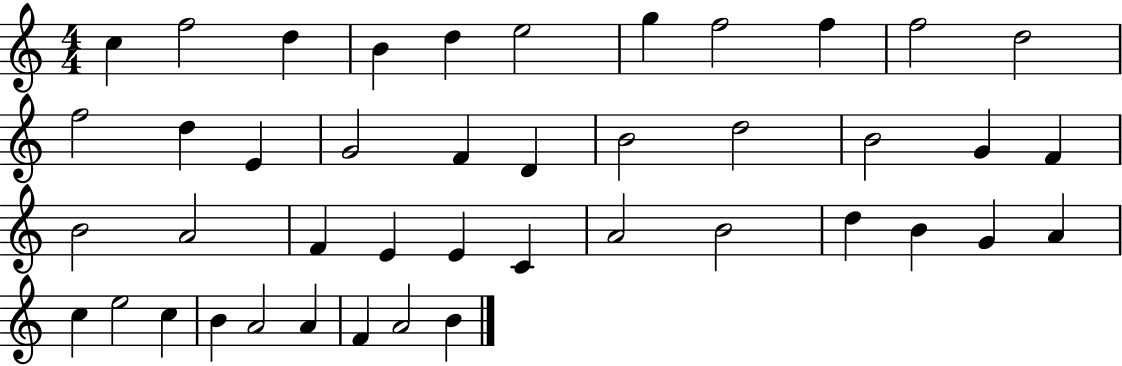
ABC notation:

X:1
T:
M:4/4
L:1/8
K:C
c2 f4 d2 | B2 d2 e4 | g2 f4 f2 | f4 d4 |
f4 d2 E2 | G4 F2 D2 | B4 d4 | B4 G2 F2 |
B4 A4 | F2 E2 E2 C2 | A4 B4 | d2 B2 G2 A2 |
c2 e4 c2 | B2 A4 A2 | F2 A4 B2 |]